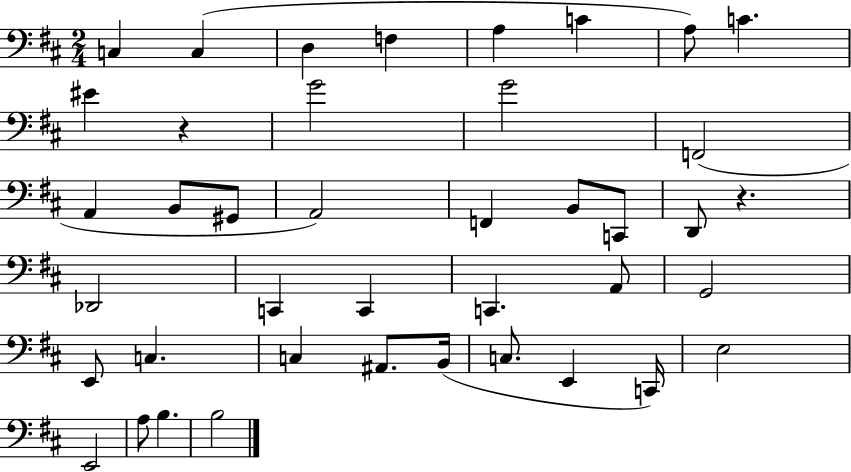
{
  \clef bass
  \numericTimeSignature
  \time 2/4
  \key d \major
  c4 c4( | d4 f4 | a4 c'4 | a8) c'4. | \break eis'4 r4 | g'2 | g'2 | f,2( | \break a,4 b,8 gis,8 | a,2) | f,4 b,8 c,8 | d,8 r4. | \break des,2 | c,4 c,4 | c,4. a,8 | g,2 | \break e,8 c4. | c4 ais,8. b,16( | c8. e,4 c,16) | e2 | \break e,2 | a8 b4. | b2 | \bar "|."
}